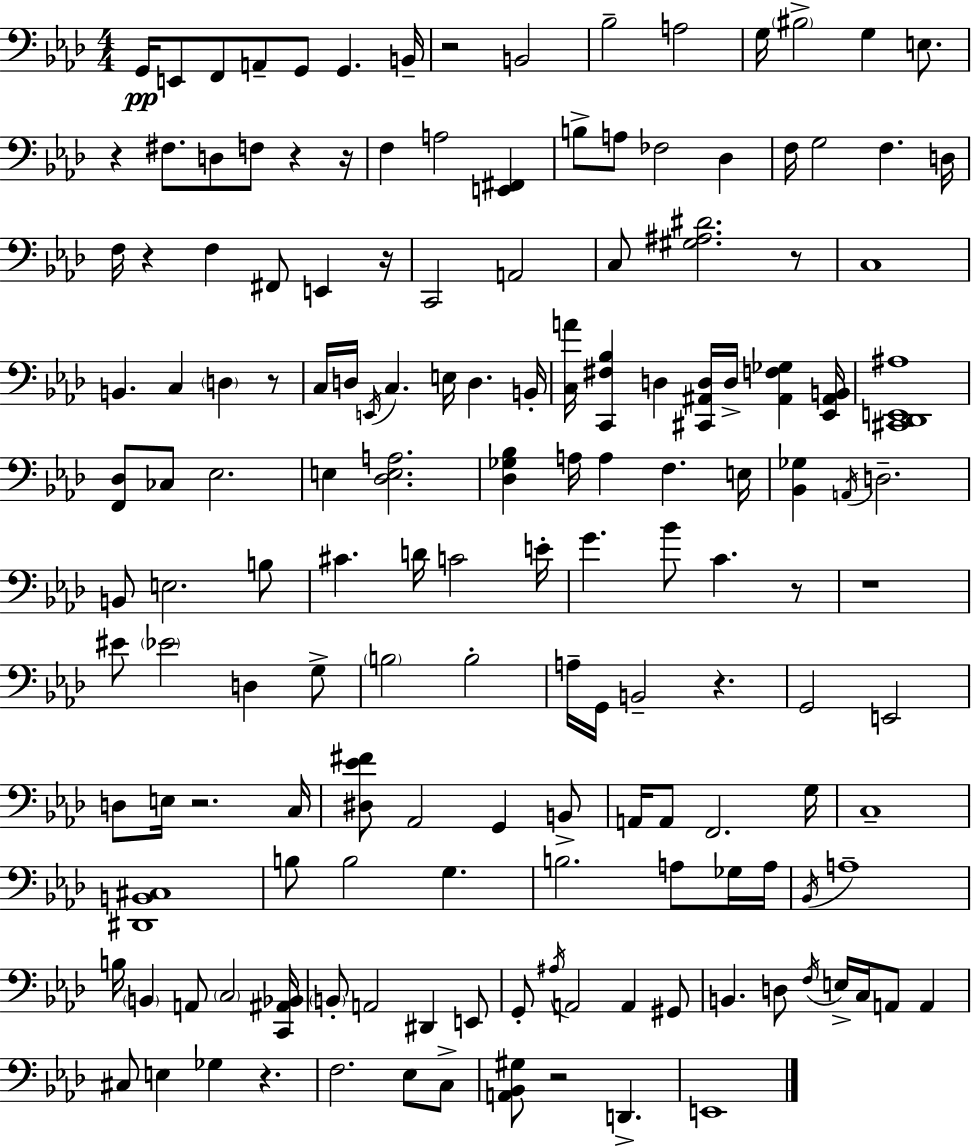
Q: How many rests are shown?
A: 14